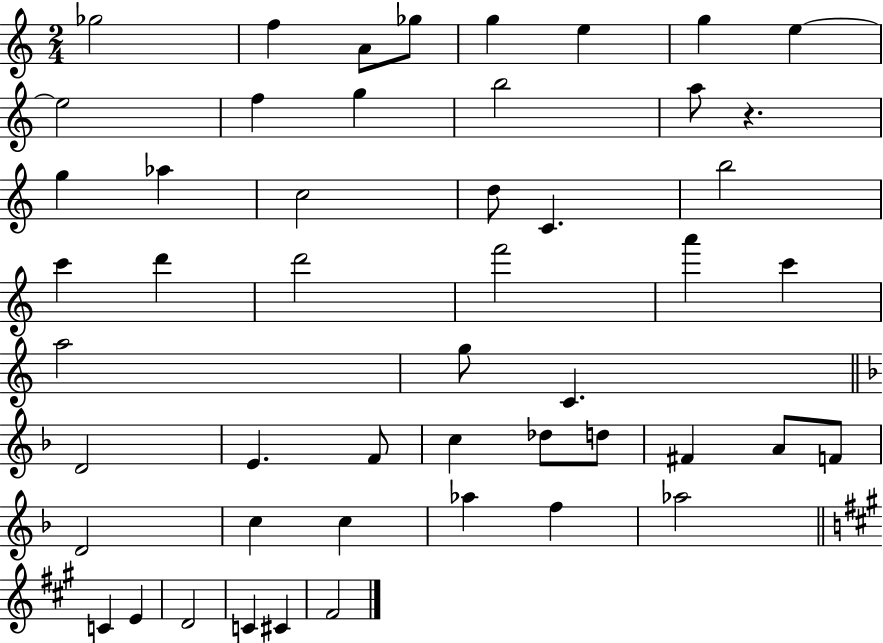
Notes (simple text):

Gb5/h F5/q A4/e Gb5/e G5/q E5/q G5/q E5/q E5/h F5/q G5/q B5/h A5/e R/q. G5/q Ab5/q C5/h D5/e C4/q. B5/h C6/q D6/q D6/h F6/h A6/q C6/q A5/h G5/e C4/q. D4/h E4/q. F4/e C5/q Db5/e D5/e F#4/q A4/e F4/e D4/h C5/q C5/q Ab5/q F5/q Ab5/h C4/q E4/q D4/h C4/q C#4/q F#4/h